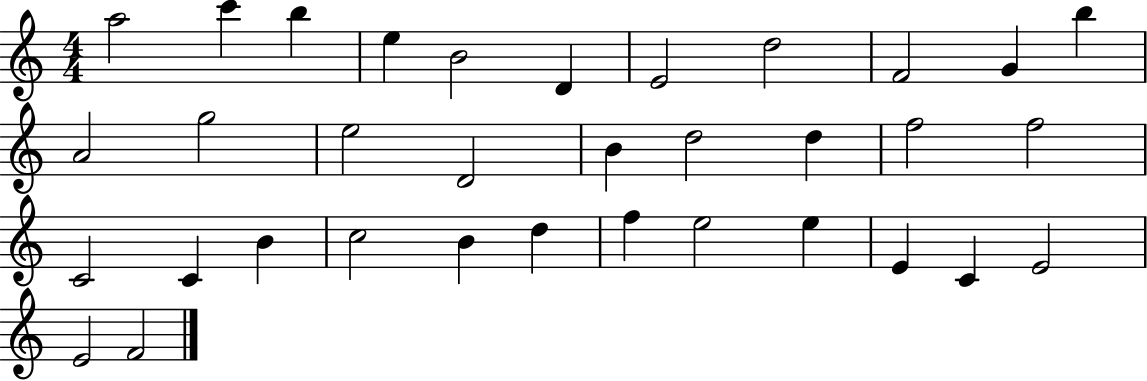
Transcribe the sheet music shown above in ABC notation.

X:1
T:
M:4/4
L:1/8
K:C
a4 c'2 b2 | e2 B4 D2 | E4 d4 | F4 G2 b2 |
A4 g4 | e4 D4 | B2 d4 d2 | f4 f4 |
C4 C2 B2 | c4 B2 d2 | f2 e4 e2 | E2 C2 E4 |
E4 F4 |]